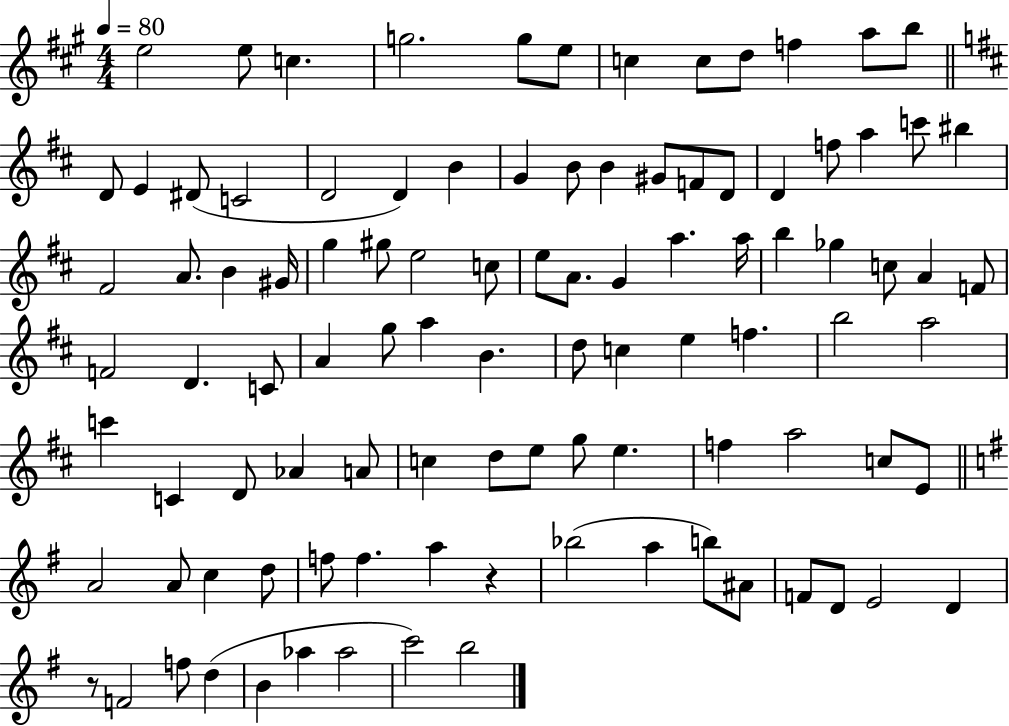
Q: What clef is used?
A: treble